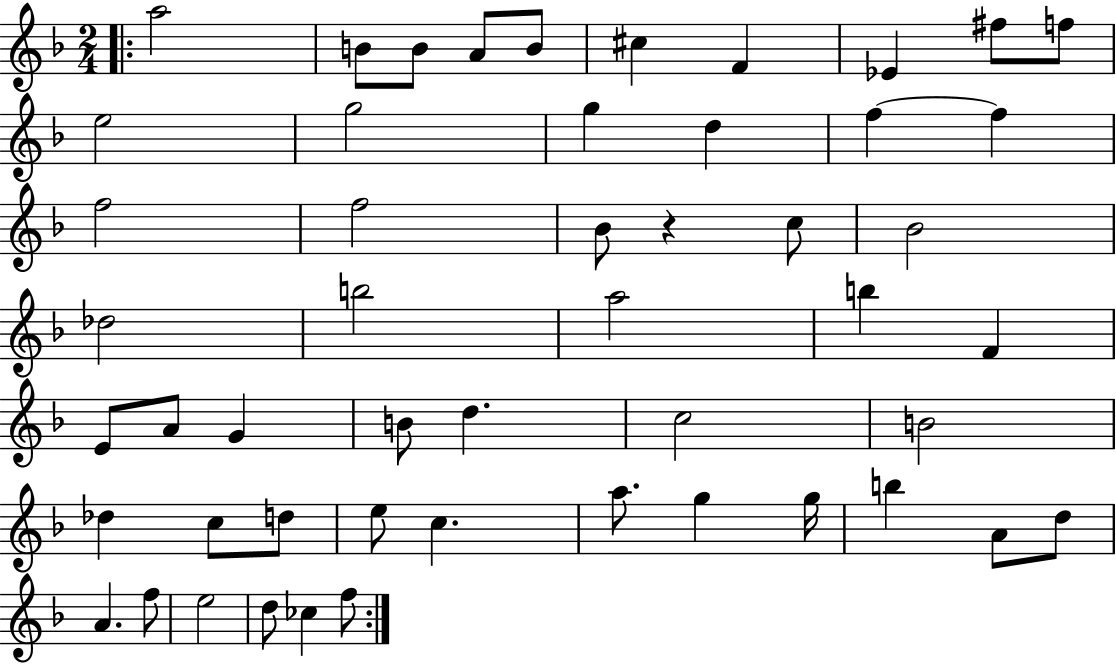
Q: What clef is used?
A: treble